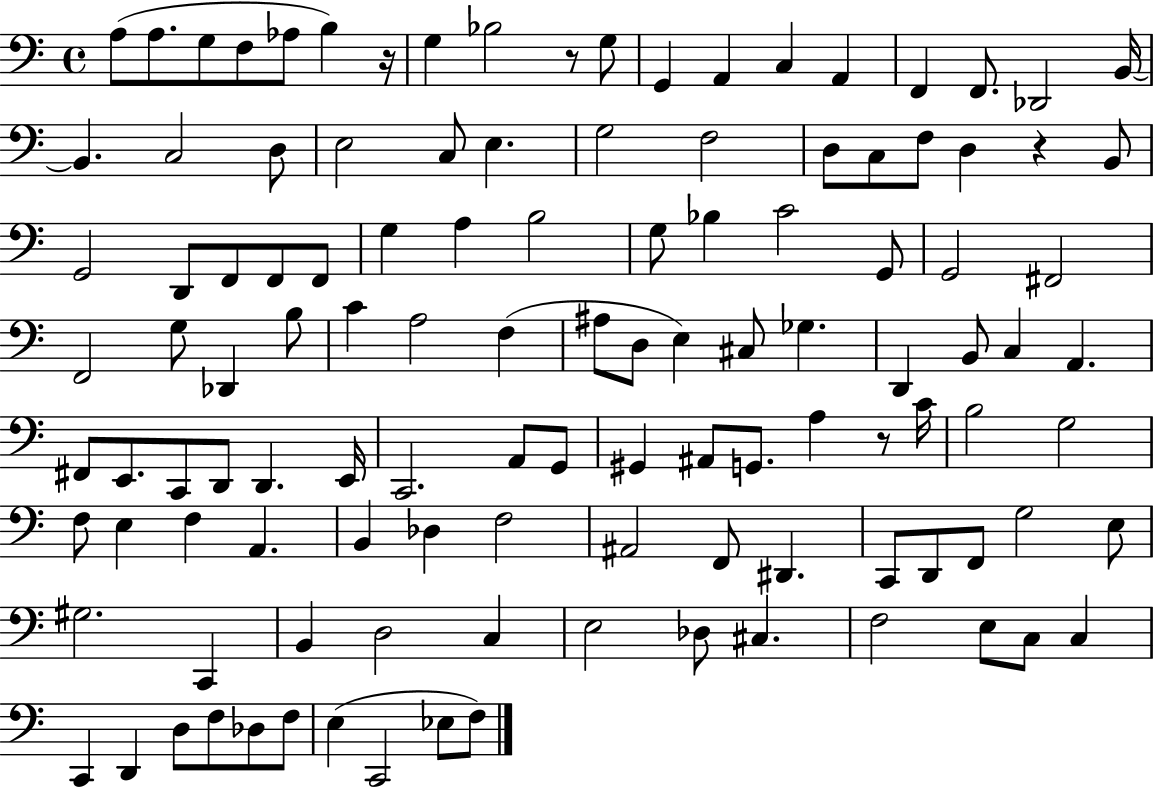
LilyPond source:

{
  \clef bass
  \time 4/4
  \defaultTimeSignature
  \key c \major
  a8( a8. g8 f8 aes8 b4) r16 | g4 bes2 r8 g8 | g,4 a,4 c4 a,4 | f,4 f,8. des,2 b,16~ | \break b,4. c2 d8 | e2 c8 e4. | g2 f2 | d8 c8 f8 d4 r4 b,8 | \break g,2 d,8 f,8 f,8 f,8 | g4 a4 b2 | g8 bes4 c'2 g,8 | g,2 fis,2 | \break f,2 g8 des,4 b8 | c'4 a2 f4( | ais8 d8 e4) cis8 ges4. | d,4 b,8 c4 a,4. | \break fis,8 e,8. c,8 d,8 d,4. e,16 | c,2. a,8 g,8 | gis,4 ais,8 g,8. a4 r8 c'16 | b2 g2 | \break f8 e4 f4 a,4. | b,4 des4 f2 | ais,2 f,8 dis,4. | c,8 d,8 f,8 g2 e8 | \break gis2. c,4 | b,4 d2 c4 | e2 des8 cis4. | f2 e8 c8 c4 | \break c,4 d,4 d8 f8 des8 f8 | e4( c,2 ees8 f8) | \bar "|."
}